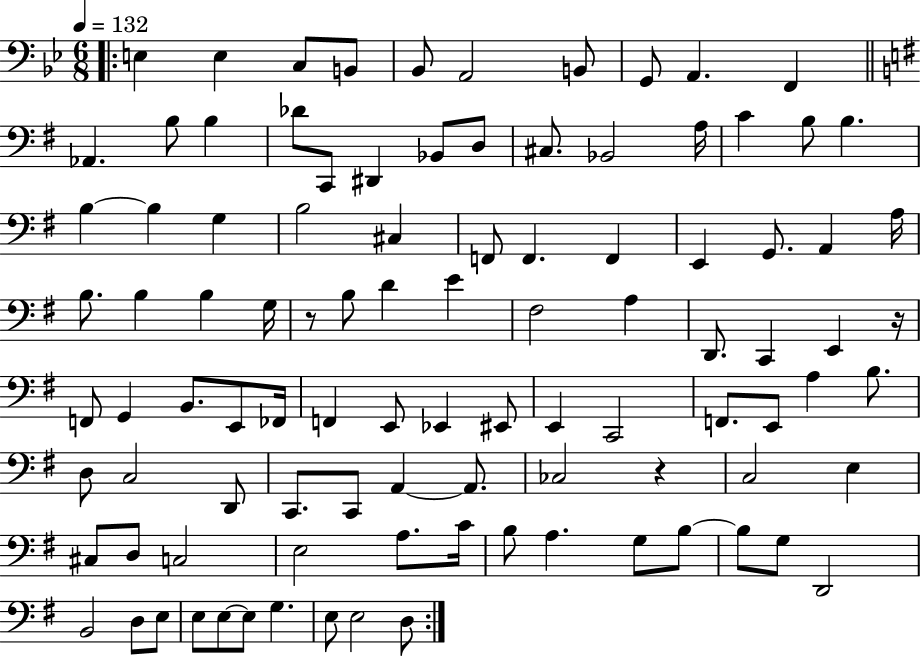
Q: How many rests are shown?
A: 3